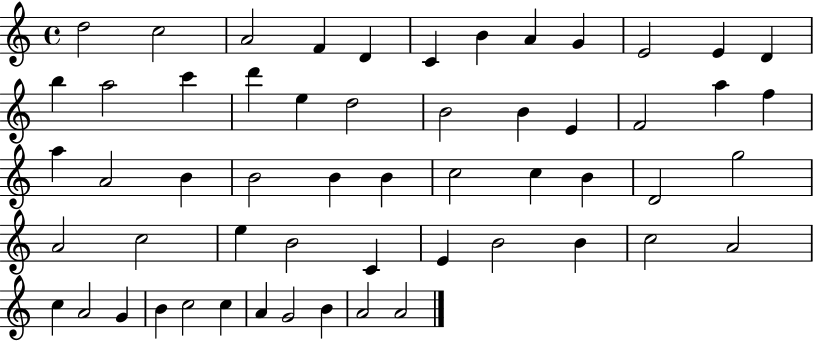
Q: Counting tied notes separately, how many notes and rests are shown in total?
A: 56